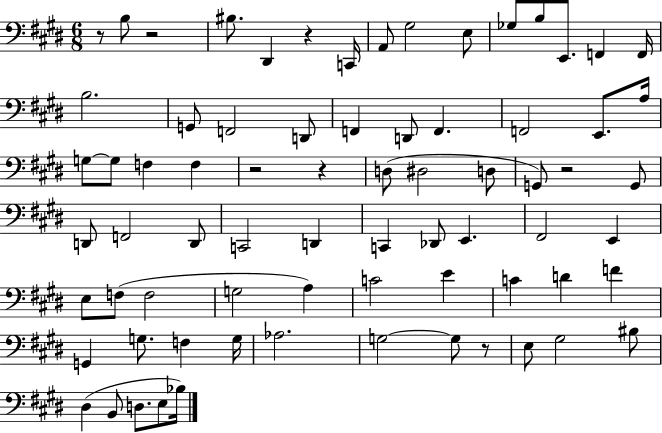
R/e B3/e R/h B#3/e. D#2/q R/q C2/s A2/e G#3/h E3/e Gb3/e B3/e E2/e. F2/q F2/s B3/h. G2/e F2/h D2/e F2/q D2/e F2/q. F2/h E2/e. A3/s G3/e G3/e F3/q F3/q R/h R/q D3/e D#3/h D3/e G2/e R/h G2/e D2/e F2/h D2/e C2/h D2/q C2/q Db2/e E2/q. F#2/h E2/q E3/e F3/e F3/h G3/h A3/q C4/h E4/q C4/q D4/q F4/q G2/q G3/e. F3/q G3/s Ab3/h. G3/h G3/e R/e E3/e G#3/h B#3/e D#3/q B2/e D3/e. E3/e Bb3/s